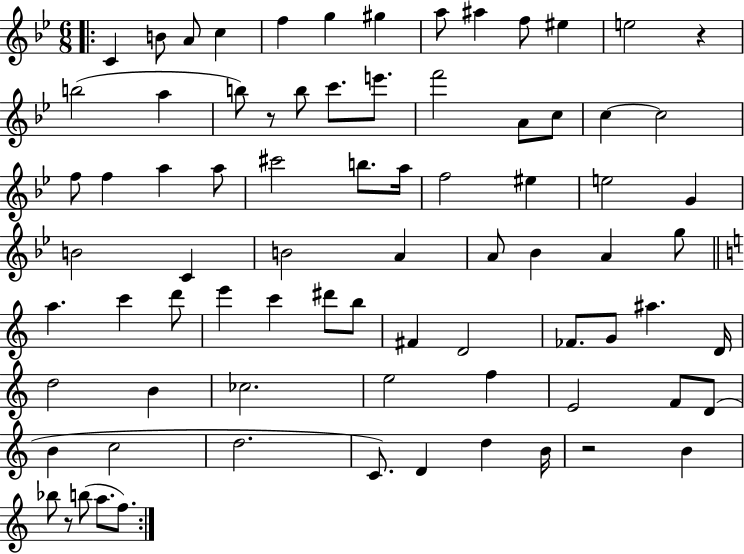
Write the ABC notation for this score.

X:1
T:
M:6/8
L:1/8
K:Bb
|: C2 =B A c2 | f2 g2 ^g2 | a ^a2 f ^e2 | =e4 z2 |
(=b4 a2 | =b) z =b c'3/2 =e'3/2 | f'4 A c | c2- c4 |
f f2 a2 a | ^c'4 =b3/2 a/2 | f4 ^e2 | =e4 G2 |
=B4 C2 | =B4 A2 | A B2 A2 g ||
K:Am
a3 c'2 d' | e'2 c'2 ^d' b | ^F2 D4 | _F3/2 G ^a3 D/2 |
d4 B2 | _c6 | e4 f2 | E4 F (D |
B2 c4 | d6 | C3/2) D2 d2 B/2 | z4 B2 |
_b z (=b a3/2 f3/2) :|